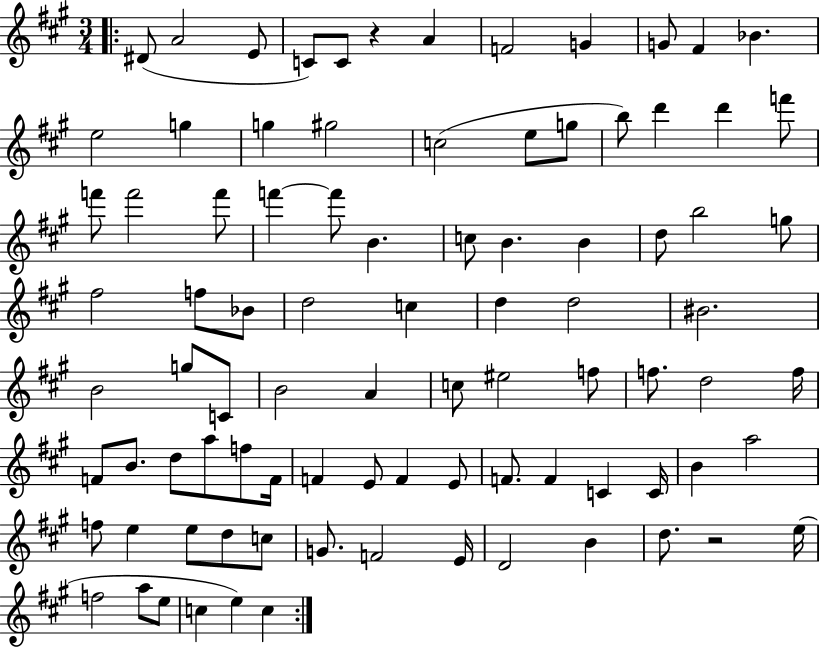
{
  \clef treble
  \numericTimeSignature
  \time 3/4
  \key a \major
  \repeat volta 2 { \bar ".|:" dis'8( a'2 e'8 | c'8) c'8 r4 a'4 | f'2 g'4 | g'8 fis'4 bes'4. | \break e''2 g''4 | g''4 gis''2 | c''2( e''8 g''8 | b''8) d'''4 d'''4 f'''8 | \break f'''8 f'''2 f'''8 | f'''4~ f'''8 b'4. | c''8 b'4. b'4 | d''8 b''2 g''8 | \break fis''2 f''8 bes'8 | d''2 c''4 | d''4 d''2 | bis'2. | \break b'2 g''8 c'8 | b'2 a'4 | c''8 eis''2 f''8 | f''8. d''2 f''16 | \break f'8 b'8. d''8 a''8 f''8 f'16 | f'4 e'8 f'4 e'8 | f'8. f'4 c'4 c'16 | b'4 a''2 | \break f''8 e''4 e''8 d''8 c''8 | g'8. f'2 e'16 | d'2 b'4 | d''8. r2 e''16( | \break f''2 a''8 e''8 | c''4 e''4) c''4 | }
}